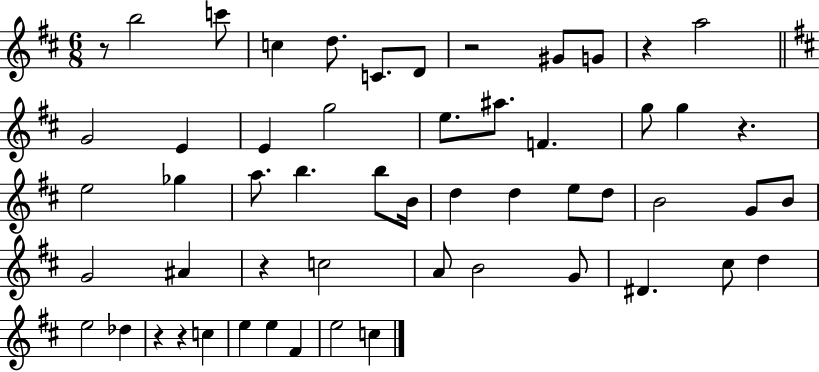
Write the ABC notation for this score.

X:1
T:
M:6/8
L:1/8
K:D
z b4 =c' | =c2 d3/2 =C3/2 D | z4 ^G =G | z2 a4 ||
K:D
G4 E2 | E2 g4 | e3/2 ^a3/2 =F3 | g g2 z3 |
e4 _g2 | a3/2 b3 b B/2 | d2 d2 e d | B4 G B |
G4 ^A2 | z2 =c4 | A B4 G | ^D3 c =d2 |
e4 _d2 | z2 z2 =c2 | e2 e2 F2 | e4 =c2 |]